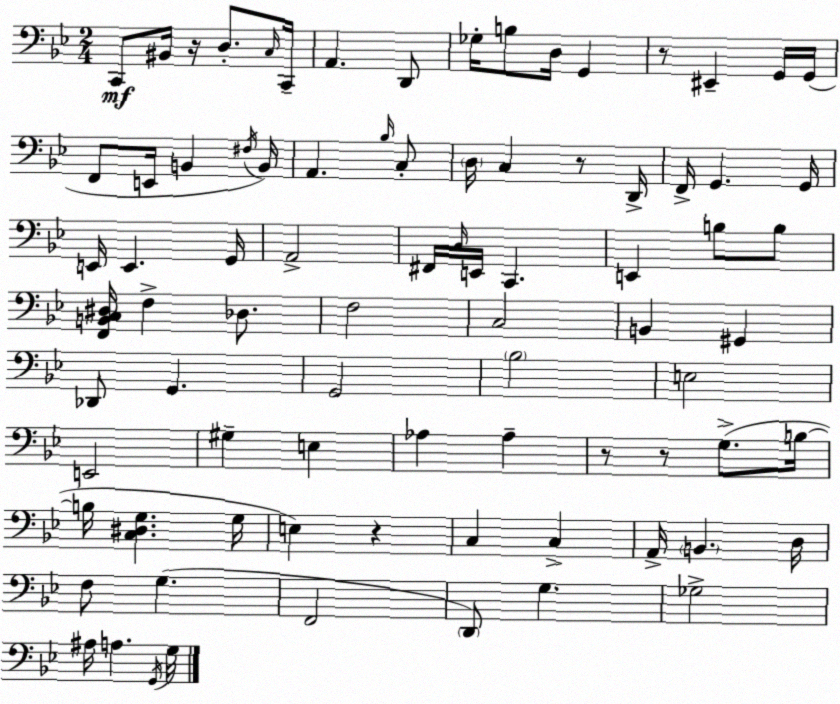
X:1
T:
M:2/4
L:1/8
K:Bb clef=bass
!mf!C,, ^B,,/2 z/2 .D,3/2 {C,/2} !tenuto!C,,/2 | A,,3 D,, | ._G,/2 =B, D,/2 =G,,2 | z !tenuto!^E,,2 G,,/2 (G,,/2 |
F,, =E,,/2 =B,,2 {/^F,/2} =B,,/2) | A,,3 {B,/2} .C, | D,/2 C,2 z !accent!D,,/2 | !accent!F,,/2 G,,3 G,,/2 |
=E,,/2 =E,,3 G,,/2 | !accent!A,,4 | ^F,,/2 {D,/2} =E,,/2 C,,3 | =E,,2 =B, =B, |
[F,,=B,,C,^D,]/2 !accent!F,2 _D,3/2 | F,4 | C,4 | =B,,2 ^G,,2 |
_D,, G,,3 | G,,4 | B,4 | =E,4 |
=E,,4 | !tenuto!^G,2 =E,2 | _A,2 !tenuto!_A,2 | z z (!accent!G,3/2 =B,/2- |
=B,/2 [C,^D,G,]3 G,/2 | =E,2) z2 | C,2 !accent!C,2 | !accent!A,,/2 =B,,3 D,/2 |
F, (G,3 | F,,4 | D,,) G,3 | !accent!_G,4 |
^A,/2 =A,3 {/G,,/2} G,/2 |]